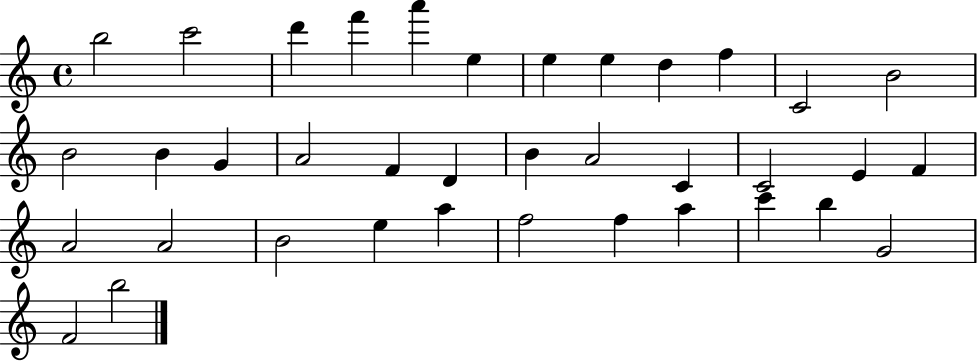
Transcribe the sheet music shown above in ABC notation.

X:1
T:
M:C
L:1/8
K:C
b4 c'4 | d'2 f'2 a'2 e2 | e2 e2 d2 f2 | C4 B4 |
B4 B2 G2 | A4 F2 D2 | B2 A4 C2 | C4 E2 F2 |
A4 A4 | B4 e2 a2 | f4 f2 a2 | c'2 b2 G4 |
F4 b4 |]